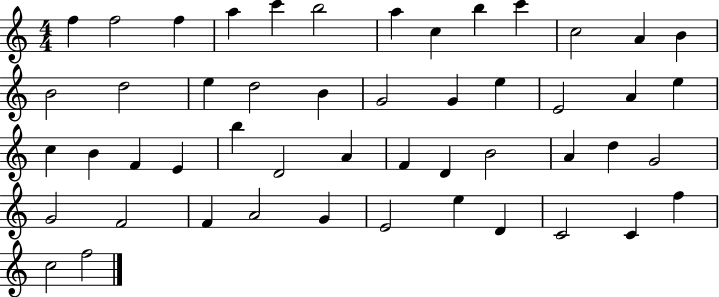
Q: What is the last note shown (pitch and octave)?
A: F5